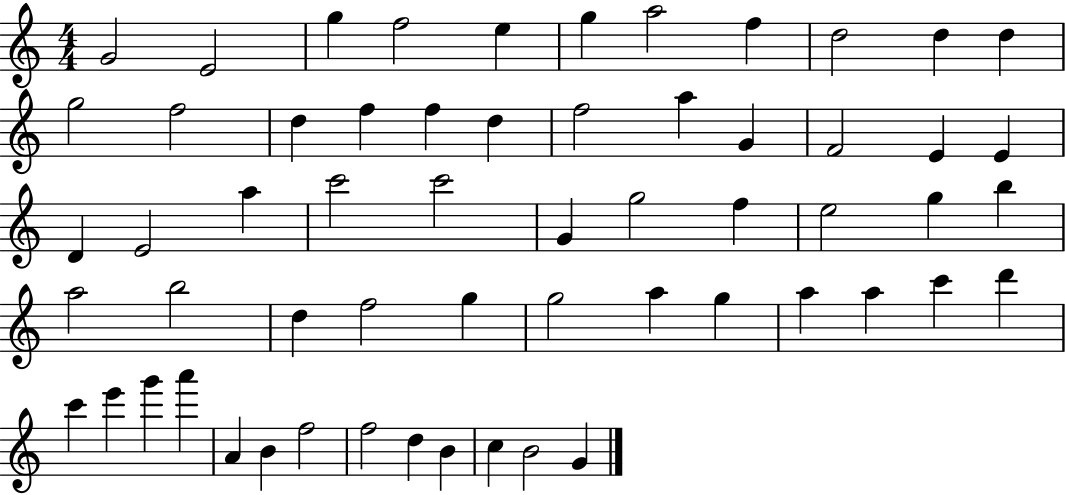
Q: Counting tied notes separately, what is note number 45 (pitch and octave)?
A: C6